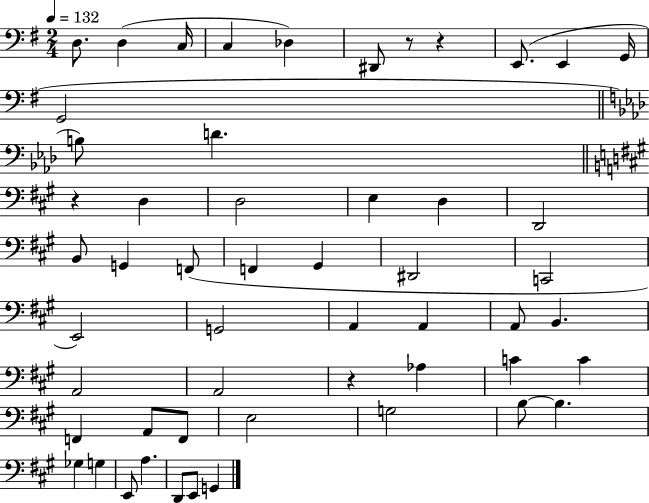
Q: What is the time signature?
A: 2/4